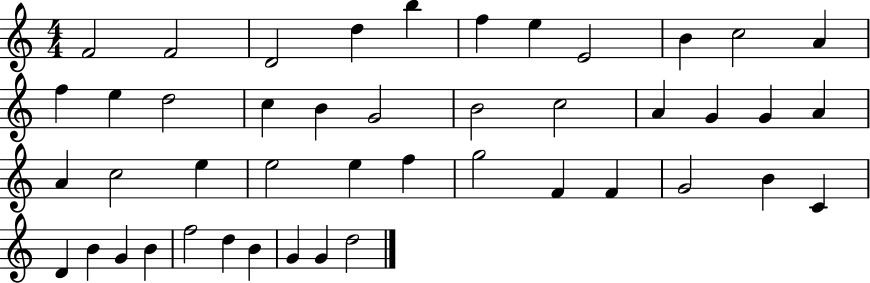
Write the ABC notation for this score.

X:1
T:
M:4/4
L:1/8
K:C
F4 F4 | D4 d2 b2 | f2 e2 E4 | B2 c4 A2 |
f2 e2 d4 | c2 B2 G4 | B4 c4 | A2 G2 G2 A2 |
A2 c4 e2 | e4 e2 f2 | g4 F2 F2 | G4 B2 C2 |
D2 B2 G2 B2 | f4 d2 B2 | G2 G2 d4 |]